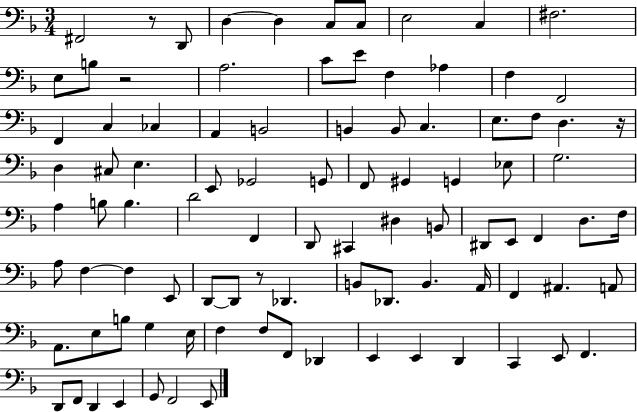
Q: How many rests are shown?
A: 4